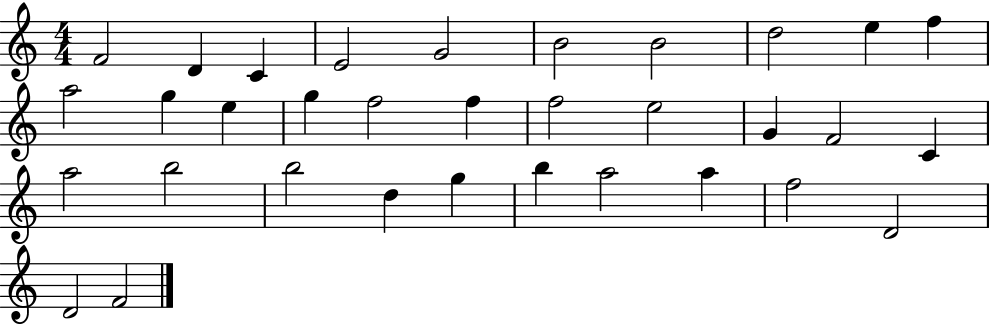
{
  \clef treble
  \numericTimeSignature
  \time 4/4
  \key c \major
  f'2 d'4 c'4 | e'2 g'2 | b'2 b'2 | d''2 e''4 f''4 | \break a''2 g''4 e''4 | g''4 f''2 f''4 | f''2 e''2 | g'4 f'2 c'4 | \break a''2 b''2 | b''2 d''4 g''4 | b''4 a''2 a''4 | f''2 d'2 | \break d'2 f'2 | \bar "|."
}